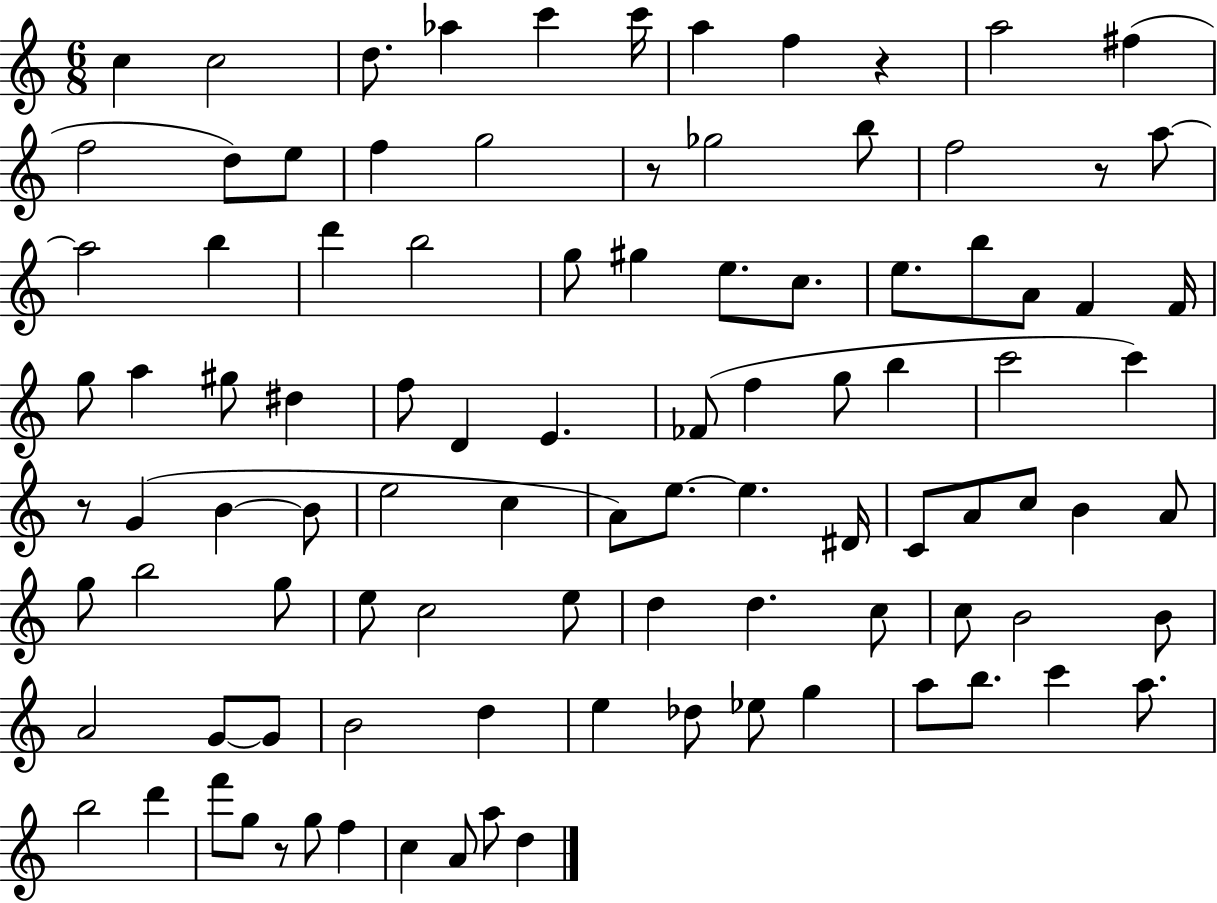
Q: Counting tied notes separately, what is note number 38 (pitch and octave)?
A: D4